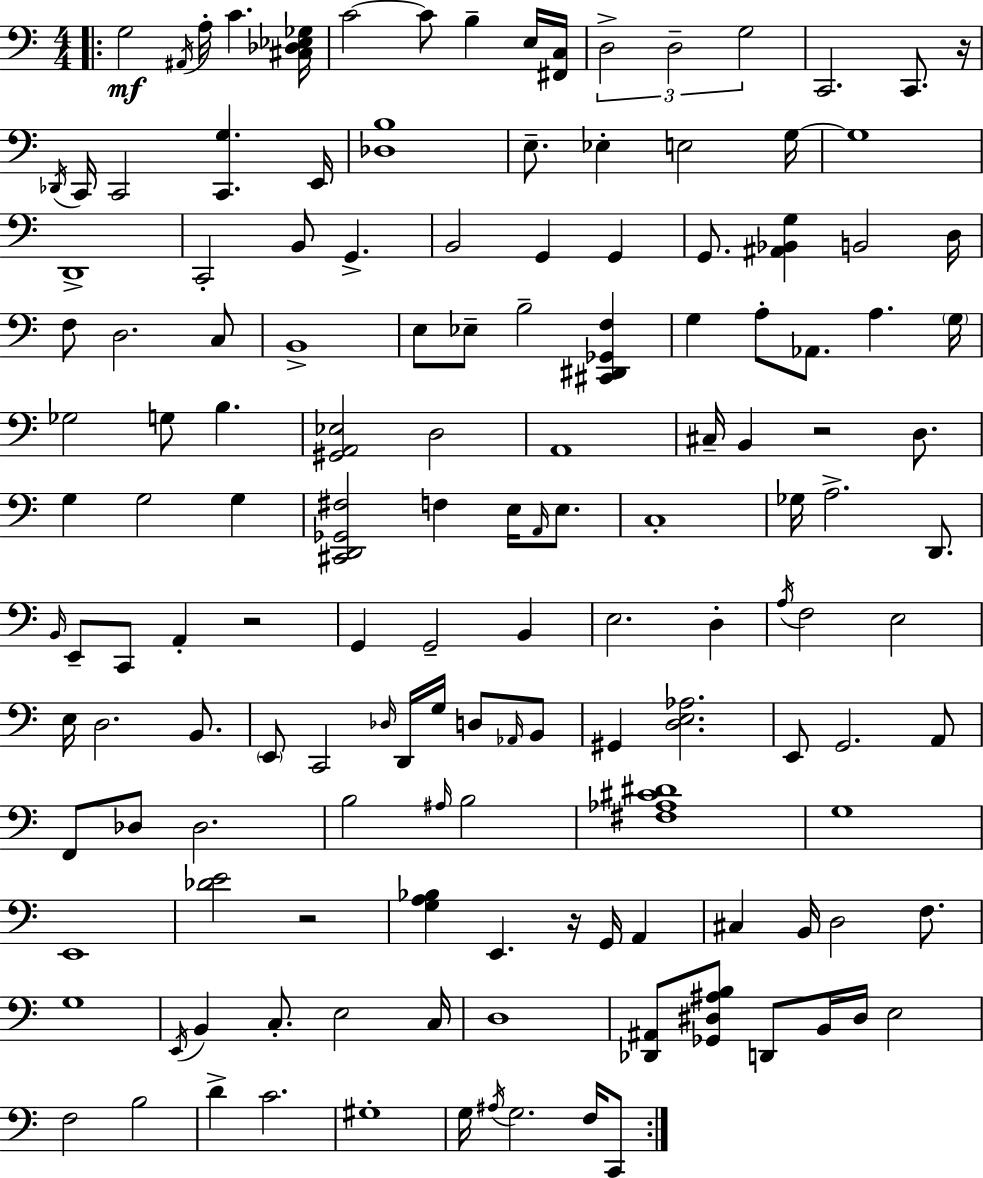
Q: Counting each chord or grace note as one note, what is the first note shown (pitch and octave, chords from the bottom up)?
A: G3